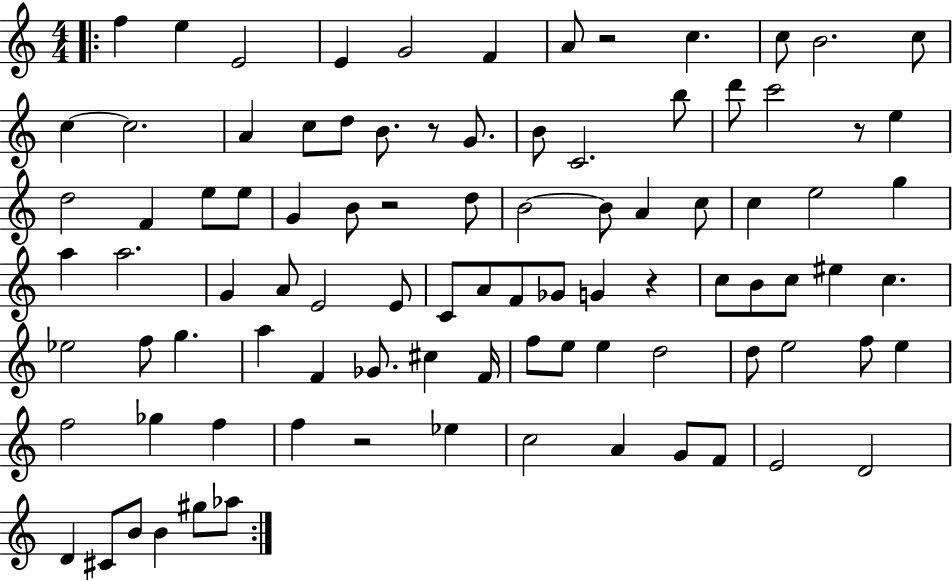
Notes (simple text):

F5/q E5/q E4/h E4/q G4/h F4/q A4/e R/h C5/q. C5/e B4/h. C5/e C5/q C5/h. A4/q C5/e D5/e B4/e. R/e G4/e. B4/e C4/h. B5/e D6/e C6/h R/e E5/q D5/h F4/q E5/e E5/e G4/q B4/e R/h D5/e B4/h B4/e A4/q C5/e C5/q E5/h G5/q A5/q A5/h. G4/q A4/e E4/h E4/e C4/e A4/e F4/e Gb4/e G4/q R/q C5/e B4/e C5/e E#5/q C5/q. Eb5/h F5/e G5/q. A5/q F4/q Gb4/e. C#5/q F4/s F5/e E5/e E5/q D5/h D5/e E5/h F5/e E5/q F5/h Gb5/q F5/q F5/q R/h Eb5/q C5/h A4/q G4/e F4/e E4/h D4/h D4/q C#4/e B4/e B4/q G#5/e Ab5/e